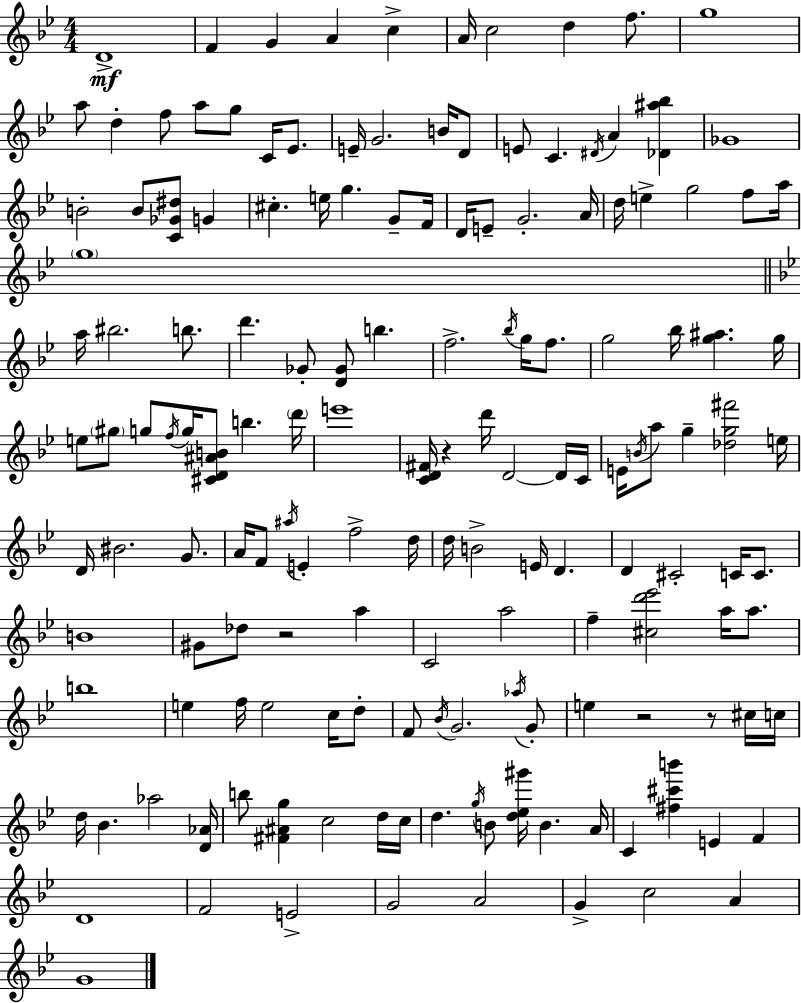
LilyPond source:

{
  \clef treble
  \numericTimeSignature
  \time 4/4
  \key bes \major
  d'1->\mf | f'4 g'4 a'4 c''4-> | a'16 c''2 d''4 f''8. | g''1 | \break a''8 d''4-. f''8 a''8 g''8 c'16 ees'8. | e'16-- g'2. b'16 d'8 | e'8 c'4. \acciaccatura { dis'16 } a'4 <des' ais'' bes''>4 | ges'1 | \break b'2-. b'8 <c' ges' dis''>8 g'4 | cis''4.-. e''16 g''4. g'8-- f'16 | d'16 e'8-- g'2.-. a'16 | d''16 e''4-> g''2 f''8 a''16 | \break \parenthesize g''1 | \bar "||" \break \key bes \major a''16 bis''2. b''8. | d'''4. ges'8-. <d' ges'>8 b''4. | f''2.-> \acciaccatura { bes''16 } g''16 f''8. | g''2 bes''16 <g'' ais''>4. g''16 | \break e''8 \parenthesize gis''8 g''8 \acciaccatura { f''16 } g''16 <cis' d' ais' b'>8 b''4. \parenthesize d'''16 | e'''1 | <c' d' fis'>16 r4 d'''16 d'2~ d'16 c'16 | e'16 \acciaccatura { b'16 } a''8 g''4-- <des'' g'' fis'''>2 e''16 | \break d'16 bis'2. g'8. | a'16 f'8 \acciaccatura { ais''16 } e'4-. f''2-> d''16 | d''16 b'2-> e'16 d'4. | d'4 cis'2-. c'16 c'8. | \break b'1 | gis'8 des''8 r2 a''4 | c'2 a''2 | f''4-- <cis'' d''' ees'''>2 a''16 a''8. | \break b''1 | e''4 f''16 e''2 c''16 d''8-. | f'8 \acciaccatura { bes'16 } g'2. \acciaccatura { aes''16 } g'8-. | e''4 r2 r8 cis''16 c''16 | \break d''16 bes'4. aes''2 <d' aes'>16 | b''8 <fis' ais' g''>4 c''2 d''16 c''16 | d''4. \acciaccatura { g''16 } b'8 <d'' ees'' gis'''>16 b'4. a'16 | c'4 <fis'' cis''' b'''>4 e'4 f'4 | \break d'1 | f'2 e'2-> | g'2 a'2 | g'4-> c''2 a'4 | \break g'1 | \bar "|."
}